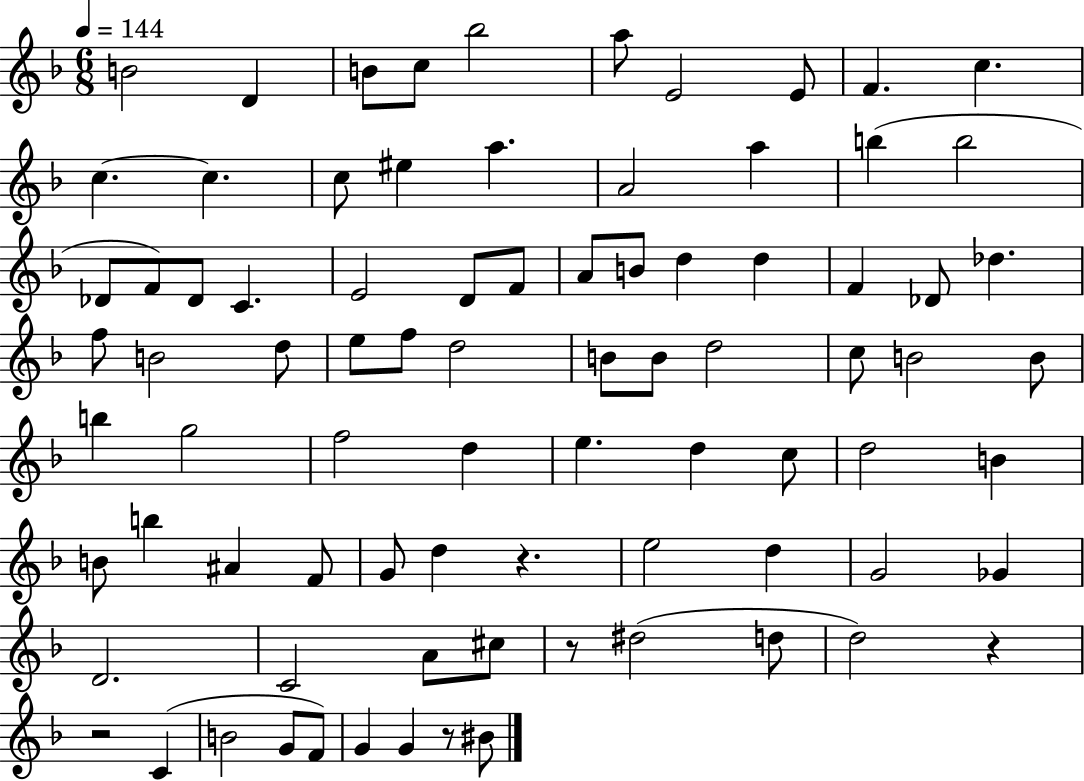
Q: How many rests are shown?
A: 5